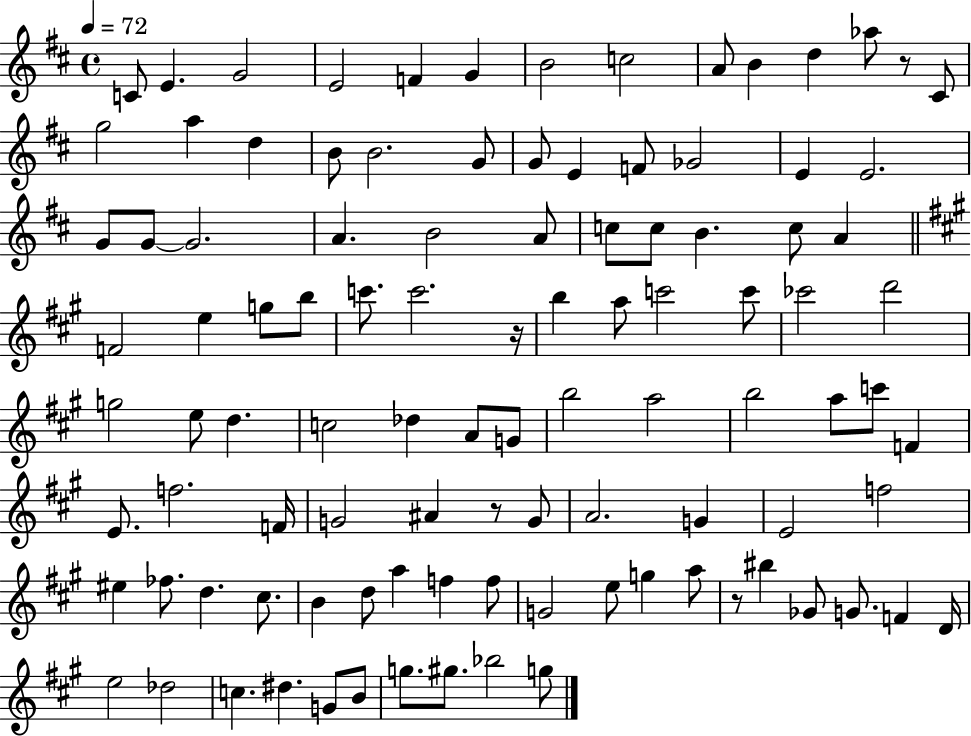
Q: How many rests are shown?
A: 4